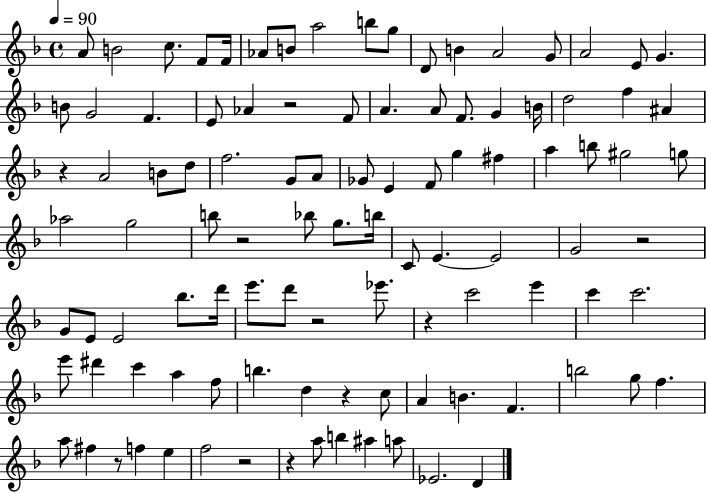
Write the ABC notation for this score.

X:1
T:
M:C
L:1/8
Q:1/4=90
K:F
A =B4 c3/2 F F/2 | _A =B =a4 =b g | D =B2 A4 G | A4 E G3 |
=B G4 F3 | E _A2 z4 F | A3 A F3/2 G2 =B/2 | d4 f2 ^A2 |
z2 A4 =B d | f6 G A | _G E2 F =g2 ^f2 | a2 =b ^g4 =g |
_a4 g4 | =b z4 _b g3/2 =b/2 | C E3- E4 | G4 z4 |
G E E4 b3/2 d'/2 | e'3/2 d' z4 _e'3/2 | z2 c'4 e'2 | c'2 c'6 |
e' ^d'2 c'2 a2 f | =b3 d2 z2 c | A2 =B3 F3 | =b4 g f3 |
a ^f2 z =f2 e2 | f4 z4 | z2 a =b2 ^a2 =a | _E6 D2 |]